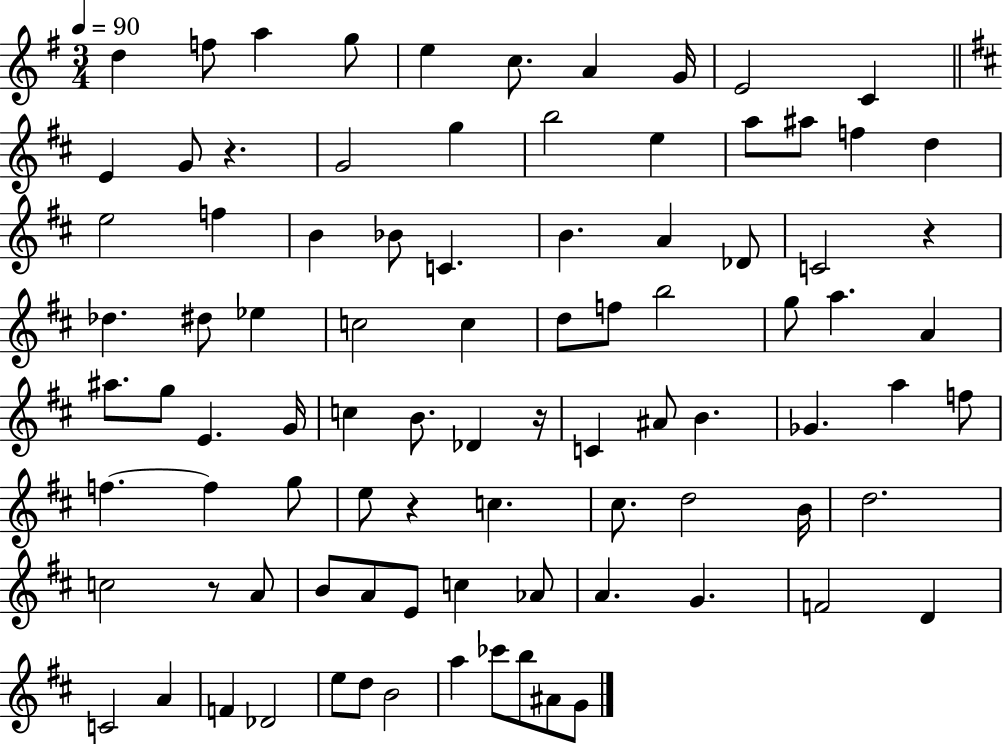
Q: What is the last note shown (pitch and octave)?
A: G4